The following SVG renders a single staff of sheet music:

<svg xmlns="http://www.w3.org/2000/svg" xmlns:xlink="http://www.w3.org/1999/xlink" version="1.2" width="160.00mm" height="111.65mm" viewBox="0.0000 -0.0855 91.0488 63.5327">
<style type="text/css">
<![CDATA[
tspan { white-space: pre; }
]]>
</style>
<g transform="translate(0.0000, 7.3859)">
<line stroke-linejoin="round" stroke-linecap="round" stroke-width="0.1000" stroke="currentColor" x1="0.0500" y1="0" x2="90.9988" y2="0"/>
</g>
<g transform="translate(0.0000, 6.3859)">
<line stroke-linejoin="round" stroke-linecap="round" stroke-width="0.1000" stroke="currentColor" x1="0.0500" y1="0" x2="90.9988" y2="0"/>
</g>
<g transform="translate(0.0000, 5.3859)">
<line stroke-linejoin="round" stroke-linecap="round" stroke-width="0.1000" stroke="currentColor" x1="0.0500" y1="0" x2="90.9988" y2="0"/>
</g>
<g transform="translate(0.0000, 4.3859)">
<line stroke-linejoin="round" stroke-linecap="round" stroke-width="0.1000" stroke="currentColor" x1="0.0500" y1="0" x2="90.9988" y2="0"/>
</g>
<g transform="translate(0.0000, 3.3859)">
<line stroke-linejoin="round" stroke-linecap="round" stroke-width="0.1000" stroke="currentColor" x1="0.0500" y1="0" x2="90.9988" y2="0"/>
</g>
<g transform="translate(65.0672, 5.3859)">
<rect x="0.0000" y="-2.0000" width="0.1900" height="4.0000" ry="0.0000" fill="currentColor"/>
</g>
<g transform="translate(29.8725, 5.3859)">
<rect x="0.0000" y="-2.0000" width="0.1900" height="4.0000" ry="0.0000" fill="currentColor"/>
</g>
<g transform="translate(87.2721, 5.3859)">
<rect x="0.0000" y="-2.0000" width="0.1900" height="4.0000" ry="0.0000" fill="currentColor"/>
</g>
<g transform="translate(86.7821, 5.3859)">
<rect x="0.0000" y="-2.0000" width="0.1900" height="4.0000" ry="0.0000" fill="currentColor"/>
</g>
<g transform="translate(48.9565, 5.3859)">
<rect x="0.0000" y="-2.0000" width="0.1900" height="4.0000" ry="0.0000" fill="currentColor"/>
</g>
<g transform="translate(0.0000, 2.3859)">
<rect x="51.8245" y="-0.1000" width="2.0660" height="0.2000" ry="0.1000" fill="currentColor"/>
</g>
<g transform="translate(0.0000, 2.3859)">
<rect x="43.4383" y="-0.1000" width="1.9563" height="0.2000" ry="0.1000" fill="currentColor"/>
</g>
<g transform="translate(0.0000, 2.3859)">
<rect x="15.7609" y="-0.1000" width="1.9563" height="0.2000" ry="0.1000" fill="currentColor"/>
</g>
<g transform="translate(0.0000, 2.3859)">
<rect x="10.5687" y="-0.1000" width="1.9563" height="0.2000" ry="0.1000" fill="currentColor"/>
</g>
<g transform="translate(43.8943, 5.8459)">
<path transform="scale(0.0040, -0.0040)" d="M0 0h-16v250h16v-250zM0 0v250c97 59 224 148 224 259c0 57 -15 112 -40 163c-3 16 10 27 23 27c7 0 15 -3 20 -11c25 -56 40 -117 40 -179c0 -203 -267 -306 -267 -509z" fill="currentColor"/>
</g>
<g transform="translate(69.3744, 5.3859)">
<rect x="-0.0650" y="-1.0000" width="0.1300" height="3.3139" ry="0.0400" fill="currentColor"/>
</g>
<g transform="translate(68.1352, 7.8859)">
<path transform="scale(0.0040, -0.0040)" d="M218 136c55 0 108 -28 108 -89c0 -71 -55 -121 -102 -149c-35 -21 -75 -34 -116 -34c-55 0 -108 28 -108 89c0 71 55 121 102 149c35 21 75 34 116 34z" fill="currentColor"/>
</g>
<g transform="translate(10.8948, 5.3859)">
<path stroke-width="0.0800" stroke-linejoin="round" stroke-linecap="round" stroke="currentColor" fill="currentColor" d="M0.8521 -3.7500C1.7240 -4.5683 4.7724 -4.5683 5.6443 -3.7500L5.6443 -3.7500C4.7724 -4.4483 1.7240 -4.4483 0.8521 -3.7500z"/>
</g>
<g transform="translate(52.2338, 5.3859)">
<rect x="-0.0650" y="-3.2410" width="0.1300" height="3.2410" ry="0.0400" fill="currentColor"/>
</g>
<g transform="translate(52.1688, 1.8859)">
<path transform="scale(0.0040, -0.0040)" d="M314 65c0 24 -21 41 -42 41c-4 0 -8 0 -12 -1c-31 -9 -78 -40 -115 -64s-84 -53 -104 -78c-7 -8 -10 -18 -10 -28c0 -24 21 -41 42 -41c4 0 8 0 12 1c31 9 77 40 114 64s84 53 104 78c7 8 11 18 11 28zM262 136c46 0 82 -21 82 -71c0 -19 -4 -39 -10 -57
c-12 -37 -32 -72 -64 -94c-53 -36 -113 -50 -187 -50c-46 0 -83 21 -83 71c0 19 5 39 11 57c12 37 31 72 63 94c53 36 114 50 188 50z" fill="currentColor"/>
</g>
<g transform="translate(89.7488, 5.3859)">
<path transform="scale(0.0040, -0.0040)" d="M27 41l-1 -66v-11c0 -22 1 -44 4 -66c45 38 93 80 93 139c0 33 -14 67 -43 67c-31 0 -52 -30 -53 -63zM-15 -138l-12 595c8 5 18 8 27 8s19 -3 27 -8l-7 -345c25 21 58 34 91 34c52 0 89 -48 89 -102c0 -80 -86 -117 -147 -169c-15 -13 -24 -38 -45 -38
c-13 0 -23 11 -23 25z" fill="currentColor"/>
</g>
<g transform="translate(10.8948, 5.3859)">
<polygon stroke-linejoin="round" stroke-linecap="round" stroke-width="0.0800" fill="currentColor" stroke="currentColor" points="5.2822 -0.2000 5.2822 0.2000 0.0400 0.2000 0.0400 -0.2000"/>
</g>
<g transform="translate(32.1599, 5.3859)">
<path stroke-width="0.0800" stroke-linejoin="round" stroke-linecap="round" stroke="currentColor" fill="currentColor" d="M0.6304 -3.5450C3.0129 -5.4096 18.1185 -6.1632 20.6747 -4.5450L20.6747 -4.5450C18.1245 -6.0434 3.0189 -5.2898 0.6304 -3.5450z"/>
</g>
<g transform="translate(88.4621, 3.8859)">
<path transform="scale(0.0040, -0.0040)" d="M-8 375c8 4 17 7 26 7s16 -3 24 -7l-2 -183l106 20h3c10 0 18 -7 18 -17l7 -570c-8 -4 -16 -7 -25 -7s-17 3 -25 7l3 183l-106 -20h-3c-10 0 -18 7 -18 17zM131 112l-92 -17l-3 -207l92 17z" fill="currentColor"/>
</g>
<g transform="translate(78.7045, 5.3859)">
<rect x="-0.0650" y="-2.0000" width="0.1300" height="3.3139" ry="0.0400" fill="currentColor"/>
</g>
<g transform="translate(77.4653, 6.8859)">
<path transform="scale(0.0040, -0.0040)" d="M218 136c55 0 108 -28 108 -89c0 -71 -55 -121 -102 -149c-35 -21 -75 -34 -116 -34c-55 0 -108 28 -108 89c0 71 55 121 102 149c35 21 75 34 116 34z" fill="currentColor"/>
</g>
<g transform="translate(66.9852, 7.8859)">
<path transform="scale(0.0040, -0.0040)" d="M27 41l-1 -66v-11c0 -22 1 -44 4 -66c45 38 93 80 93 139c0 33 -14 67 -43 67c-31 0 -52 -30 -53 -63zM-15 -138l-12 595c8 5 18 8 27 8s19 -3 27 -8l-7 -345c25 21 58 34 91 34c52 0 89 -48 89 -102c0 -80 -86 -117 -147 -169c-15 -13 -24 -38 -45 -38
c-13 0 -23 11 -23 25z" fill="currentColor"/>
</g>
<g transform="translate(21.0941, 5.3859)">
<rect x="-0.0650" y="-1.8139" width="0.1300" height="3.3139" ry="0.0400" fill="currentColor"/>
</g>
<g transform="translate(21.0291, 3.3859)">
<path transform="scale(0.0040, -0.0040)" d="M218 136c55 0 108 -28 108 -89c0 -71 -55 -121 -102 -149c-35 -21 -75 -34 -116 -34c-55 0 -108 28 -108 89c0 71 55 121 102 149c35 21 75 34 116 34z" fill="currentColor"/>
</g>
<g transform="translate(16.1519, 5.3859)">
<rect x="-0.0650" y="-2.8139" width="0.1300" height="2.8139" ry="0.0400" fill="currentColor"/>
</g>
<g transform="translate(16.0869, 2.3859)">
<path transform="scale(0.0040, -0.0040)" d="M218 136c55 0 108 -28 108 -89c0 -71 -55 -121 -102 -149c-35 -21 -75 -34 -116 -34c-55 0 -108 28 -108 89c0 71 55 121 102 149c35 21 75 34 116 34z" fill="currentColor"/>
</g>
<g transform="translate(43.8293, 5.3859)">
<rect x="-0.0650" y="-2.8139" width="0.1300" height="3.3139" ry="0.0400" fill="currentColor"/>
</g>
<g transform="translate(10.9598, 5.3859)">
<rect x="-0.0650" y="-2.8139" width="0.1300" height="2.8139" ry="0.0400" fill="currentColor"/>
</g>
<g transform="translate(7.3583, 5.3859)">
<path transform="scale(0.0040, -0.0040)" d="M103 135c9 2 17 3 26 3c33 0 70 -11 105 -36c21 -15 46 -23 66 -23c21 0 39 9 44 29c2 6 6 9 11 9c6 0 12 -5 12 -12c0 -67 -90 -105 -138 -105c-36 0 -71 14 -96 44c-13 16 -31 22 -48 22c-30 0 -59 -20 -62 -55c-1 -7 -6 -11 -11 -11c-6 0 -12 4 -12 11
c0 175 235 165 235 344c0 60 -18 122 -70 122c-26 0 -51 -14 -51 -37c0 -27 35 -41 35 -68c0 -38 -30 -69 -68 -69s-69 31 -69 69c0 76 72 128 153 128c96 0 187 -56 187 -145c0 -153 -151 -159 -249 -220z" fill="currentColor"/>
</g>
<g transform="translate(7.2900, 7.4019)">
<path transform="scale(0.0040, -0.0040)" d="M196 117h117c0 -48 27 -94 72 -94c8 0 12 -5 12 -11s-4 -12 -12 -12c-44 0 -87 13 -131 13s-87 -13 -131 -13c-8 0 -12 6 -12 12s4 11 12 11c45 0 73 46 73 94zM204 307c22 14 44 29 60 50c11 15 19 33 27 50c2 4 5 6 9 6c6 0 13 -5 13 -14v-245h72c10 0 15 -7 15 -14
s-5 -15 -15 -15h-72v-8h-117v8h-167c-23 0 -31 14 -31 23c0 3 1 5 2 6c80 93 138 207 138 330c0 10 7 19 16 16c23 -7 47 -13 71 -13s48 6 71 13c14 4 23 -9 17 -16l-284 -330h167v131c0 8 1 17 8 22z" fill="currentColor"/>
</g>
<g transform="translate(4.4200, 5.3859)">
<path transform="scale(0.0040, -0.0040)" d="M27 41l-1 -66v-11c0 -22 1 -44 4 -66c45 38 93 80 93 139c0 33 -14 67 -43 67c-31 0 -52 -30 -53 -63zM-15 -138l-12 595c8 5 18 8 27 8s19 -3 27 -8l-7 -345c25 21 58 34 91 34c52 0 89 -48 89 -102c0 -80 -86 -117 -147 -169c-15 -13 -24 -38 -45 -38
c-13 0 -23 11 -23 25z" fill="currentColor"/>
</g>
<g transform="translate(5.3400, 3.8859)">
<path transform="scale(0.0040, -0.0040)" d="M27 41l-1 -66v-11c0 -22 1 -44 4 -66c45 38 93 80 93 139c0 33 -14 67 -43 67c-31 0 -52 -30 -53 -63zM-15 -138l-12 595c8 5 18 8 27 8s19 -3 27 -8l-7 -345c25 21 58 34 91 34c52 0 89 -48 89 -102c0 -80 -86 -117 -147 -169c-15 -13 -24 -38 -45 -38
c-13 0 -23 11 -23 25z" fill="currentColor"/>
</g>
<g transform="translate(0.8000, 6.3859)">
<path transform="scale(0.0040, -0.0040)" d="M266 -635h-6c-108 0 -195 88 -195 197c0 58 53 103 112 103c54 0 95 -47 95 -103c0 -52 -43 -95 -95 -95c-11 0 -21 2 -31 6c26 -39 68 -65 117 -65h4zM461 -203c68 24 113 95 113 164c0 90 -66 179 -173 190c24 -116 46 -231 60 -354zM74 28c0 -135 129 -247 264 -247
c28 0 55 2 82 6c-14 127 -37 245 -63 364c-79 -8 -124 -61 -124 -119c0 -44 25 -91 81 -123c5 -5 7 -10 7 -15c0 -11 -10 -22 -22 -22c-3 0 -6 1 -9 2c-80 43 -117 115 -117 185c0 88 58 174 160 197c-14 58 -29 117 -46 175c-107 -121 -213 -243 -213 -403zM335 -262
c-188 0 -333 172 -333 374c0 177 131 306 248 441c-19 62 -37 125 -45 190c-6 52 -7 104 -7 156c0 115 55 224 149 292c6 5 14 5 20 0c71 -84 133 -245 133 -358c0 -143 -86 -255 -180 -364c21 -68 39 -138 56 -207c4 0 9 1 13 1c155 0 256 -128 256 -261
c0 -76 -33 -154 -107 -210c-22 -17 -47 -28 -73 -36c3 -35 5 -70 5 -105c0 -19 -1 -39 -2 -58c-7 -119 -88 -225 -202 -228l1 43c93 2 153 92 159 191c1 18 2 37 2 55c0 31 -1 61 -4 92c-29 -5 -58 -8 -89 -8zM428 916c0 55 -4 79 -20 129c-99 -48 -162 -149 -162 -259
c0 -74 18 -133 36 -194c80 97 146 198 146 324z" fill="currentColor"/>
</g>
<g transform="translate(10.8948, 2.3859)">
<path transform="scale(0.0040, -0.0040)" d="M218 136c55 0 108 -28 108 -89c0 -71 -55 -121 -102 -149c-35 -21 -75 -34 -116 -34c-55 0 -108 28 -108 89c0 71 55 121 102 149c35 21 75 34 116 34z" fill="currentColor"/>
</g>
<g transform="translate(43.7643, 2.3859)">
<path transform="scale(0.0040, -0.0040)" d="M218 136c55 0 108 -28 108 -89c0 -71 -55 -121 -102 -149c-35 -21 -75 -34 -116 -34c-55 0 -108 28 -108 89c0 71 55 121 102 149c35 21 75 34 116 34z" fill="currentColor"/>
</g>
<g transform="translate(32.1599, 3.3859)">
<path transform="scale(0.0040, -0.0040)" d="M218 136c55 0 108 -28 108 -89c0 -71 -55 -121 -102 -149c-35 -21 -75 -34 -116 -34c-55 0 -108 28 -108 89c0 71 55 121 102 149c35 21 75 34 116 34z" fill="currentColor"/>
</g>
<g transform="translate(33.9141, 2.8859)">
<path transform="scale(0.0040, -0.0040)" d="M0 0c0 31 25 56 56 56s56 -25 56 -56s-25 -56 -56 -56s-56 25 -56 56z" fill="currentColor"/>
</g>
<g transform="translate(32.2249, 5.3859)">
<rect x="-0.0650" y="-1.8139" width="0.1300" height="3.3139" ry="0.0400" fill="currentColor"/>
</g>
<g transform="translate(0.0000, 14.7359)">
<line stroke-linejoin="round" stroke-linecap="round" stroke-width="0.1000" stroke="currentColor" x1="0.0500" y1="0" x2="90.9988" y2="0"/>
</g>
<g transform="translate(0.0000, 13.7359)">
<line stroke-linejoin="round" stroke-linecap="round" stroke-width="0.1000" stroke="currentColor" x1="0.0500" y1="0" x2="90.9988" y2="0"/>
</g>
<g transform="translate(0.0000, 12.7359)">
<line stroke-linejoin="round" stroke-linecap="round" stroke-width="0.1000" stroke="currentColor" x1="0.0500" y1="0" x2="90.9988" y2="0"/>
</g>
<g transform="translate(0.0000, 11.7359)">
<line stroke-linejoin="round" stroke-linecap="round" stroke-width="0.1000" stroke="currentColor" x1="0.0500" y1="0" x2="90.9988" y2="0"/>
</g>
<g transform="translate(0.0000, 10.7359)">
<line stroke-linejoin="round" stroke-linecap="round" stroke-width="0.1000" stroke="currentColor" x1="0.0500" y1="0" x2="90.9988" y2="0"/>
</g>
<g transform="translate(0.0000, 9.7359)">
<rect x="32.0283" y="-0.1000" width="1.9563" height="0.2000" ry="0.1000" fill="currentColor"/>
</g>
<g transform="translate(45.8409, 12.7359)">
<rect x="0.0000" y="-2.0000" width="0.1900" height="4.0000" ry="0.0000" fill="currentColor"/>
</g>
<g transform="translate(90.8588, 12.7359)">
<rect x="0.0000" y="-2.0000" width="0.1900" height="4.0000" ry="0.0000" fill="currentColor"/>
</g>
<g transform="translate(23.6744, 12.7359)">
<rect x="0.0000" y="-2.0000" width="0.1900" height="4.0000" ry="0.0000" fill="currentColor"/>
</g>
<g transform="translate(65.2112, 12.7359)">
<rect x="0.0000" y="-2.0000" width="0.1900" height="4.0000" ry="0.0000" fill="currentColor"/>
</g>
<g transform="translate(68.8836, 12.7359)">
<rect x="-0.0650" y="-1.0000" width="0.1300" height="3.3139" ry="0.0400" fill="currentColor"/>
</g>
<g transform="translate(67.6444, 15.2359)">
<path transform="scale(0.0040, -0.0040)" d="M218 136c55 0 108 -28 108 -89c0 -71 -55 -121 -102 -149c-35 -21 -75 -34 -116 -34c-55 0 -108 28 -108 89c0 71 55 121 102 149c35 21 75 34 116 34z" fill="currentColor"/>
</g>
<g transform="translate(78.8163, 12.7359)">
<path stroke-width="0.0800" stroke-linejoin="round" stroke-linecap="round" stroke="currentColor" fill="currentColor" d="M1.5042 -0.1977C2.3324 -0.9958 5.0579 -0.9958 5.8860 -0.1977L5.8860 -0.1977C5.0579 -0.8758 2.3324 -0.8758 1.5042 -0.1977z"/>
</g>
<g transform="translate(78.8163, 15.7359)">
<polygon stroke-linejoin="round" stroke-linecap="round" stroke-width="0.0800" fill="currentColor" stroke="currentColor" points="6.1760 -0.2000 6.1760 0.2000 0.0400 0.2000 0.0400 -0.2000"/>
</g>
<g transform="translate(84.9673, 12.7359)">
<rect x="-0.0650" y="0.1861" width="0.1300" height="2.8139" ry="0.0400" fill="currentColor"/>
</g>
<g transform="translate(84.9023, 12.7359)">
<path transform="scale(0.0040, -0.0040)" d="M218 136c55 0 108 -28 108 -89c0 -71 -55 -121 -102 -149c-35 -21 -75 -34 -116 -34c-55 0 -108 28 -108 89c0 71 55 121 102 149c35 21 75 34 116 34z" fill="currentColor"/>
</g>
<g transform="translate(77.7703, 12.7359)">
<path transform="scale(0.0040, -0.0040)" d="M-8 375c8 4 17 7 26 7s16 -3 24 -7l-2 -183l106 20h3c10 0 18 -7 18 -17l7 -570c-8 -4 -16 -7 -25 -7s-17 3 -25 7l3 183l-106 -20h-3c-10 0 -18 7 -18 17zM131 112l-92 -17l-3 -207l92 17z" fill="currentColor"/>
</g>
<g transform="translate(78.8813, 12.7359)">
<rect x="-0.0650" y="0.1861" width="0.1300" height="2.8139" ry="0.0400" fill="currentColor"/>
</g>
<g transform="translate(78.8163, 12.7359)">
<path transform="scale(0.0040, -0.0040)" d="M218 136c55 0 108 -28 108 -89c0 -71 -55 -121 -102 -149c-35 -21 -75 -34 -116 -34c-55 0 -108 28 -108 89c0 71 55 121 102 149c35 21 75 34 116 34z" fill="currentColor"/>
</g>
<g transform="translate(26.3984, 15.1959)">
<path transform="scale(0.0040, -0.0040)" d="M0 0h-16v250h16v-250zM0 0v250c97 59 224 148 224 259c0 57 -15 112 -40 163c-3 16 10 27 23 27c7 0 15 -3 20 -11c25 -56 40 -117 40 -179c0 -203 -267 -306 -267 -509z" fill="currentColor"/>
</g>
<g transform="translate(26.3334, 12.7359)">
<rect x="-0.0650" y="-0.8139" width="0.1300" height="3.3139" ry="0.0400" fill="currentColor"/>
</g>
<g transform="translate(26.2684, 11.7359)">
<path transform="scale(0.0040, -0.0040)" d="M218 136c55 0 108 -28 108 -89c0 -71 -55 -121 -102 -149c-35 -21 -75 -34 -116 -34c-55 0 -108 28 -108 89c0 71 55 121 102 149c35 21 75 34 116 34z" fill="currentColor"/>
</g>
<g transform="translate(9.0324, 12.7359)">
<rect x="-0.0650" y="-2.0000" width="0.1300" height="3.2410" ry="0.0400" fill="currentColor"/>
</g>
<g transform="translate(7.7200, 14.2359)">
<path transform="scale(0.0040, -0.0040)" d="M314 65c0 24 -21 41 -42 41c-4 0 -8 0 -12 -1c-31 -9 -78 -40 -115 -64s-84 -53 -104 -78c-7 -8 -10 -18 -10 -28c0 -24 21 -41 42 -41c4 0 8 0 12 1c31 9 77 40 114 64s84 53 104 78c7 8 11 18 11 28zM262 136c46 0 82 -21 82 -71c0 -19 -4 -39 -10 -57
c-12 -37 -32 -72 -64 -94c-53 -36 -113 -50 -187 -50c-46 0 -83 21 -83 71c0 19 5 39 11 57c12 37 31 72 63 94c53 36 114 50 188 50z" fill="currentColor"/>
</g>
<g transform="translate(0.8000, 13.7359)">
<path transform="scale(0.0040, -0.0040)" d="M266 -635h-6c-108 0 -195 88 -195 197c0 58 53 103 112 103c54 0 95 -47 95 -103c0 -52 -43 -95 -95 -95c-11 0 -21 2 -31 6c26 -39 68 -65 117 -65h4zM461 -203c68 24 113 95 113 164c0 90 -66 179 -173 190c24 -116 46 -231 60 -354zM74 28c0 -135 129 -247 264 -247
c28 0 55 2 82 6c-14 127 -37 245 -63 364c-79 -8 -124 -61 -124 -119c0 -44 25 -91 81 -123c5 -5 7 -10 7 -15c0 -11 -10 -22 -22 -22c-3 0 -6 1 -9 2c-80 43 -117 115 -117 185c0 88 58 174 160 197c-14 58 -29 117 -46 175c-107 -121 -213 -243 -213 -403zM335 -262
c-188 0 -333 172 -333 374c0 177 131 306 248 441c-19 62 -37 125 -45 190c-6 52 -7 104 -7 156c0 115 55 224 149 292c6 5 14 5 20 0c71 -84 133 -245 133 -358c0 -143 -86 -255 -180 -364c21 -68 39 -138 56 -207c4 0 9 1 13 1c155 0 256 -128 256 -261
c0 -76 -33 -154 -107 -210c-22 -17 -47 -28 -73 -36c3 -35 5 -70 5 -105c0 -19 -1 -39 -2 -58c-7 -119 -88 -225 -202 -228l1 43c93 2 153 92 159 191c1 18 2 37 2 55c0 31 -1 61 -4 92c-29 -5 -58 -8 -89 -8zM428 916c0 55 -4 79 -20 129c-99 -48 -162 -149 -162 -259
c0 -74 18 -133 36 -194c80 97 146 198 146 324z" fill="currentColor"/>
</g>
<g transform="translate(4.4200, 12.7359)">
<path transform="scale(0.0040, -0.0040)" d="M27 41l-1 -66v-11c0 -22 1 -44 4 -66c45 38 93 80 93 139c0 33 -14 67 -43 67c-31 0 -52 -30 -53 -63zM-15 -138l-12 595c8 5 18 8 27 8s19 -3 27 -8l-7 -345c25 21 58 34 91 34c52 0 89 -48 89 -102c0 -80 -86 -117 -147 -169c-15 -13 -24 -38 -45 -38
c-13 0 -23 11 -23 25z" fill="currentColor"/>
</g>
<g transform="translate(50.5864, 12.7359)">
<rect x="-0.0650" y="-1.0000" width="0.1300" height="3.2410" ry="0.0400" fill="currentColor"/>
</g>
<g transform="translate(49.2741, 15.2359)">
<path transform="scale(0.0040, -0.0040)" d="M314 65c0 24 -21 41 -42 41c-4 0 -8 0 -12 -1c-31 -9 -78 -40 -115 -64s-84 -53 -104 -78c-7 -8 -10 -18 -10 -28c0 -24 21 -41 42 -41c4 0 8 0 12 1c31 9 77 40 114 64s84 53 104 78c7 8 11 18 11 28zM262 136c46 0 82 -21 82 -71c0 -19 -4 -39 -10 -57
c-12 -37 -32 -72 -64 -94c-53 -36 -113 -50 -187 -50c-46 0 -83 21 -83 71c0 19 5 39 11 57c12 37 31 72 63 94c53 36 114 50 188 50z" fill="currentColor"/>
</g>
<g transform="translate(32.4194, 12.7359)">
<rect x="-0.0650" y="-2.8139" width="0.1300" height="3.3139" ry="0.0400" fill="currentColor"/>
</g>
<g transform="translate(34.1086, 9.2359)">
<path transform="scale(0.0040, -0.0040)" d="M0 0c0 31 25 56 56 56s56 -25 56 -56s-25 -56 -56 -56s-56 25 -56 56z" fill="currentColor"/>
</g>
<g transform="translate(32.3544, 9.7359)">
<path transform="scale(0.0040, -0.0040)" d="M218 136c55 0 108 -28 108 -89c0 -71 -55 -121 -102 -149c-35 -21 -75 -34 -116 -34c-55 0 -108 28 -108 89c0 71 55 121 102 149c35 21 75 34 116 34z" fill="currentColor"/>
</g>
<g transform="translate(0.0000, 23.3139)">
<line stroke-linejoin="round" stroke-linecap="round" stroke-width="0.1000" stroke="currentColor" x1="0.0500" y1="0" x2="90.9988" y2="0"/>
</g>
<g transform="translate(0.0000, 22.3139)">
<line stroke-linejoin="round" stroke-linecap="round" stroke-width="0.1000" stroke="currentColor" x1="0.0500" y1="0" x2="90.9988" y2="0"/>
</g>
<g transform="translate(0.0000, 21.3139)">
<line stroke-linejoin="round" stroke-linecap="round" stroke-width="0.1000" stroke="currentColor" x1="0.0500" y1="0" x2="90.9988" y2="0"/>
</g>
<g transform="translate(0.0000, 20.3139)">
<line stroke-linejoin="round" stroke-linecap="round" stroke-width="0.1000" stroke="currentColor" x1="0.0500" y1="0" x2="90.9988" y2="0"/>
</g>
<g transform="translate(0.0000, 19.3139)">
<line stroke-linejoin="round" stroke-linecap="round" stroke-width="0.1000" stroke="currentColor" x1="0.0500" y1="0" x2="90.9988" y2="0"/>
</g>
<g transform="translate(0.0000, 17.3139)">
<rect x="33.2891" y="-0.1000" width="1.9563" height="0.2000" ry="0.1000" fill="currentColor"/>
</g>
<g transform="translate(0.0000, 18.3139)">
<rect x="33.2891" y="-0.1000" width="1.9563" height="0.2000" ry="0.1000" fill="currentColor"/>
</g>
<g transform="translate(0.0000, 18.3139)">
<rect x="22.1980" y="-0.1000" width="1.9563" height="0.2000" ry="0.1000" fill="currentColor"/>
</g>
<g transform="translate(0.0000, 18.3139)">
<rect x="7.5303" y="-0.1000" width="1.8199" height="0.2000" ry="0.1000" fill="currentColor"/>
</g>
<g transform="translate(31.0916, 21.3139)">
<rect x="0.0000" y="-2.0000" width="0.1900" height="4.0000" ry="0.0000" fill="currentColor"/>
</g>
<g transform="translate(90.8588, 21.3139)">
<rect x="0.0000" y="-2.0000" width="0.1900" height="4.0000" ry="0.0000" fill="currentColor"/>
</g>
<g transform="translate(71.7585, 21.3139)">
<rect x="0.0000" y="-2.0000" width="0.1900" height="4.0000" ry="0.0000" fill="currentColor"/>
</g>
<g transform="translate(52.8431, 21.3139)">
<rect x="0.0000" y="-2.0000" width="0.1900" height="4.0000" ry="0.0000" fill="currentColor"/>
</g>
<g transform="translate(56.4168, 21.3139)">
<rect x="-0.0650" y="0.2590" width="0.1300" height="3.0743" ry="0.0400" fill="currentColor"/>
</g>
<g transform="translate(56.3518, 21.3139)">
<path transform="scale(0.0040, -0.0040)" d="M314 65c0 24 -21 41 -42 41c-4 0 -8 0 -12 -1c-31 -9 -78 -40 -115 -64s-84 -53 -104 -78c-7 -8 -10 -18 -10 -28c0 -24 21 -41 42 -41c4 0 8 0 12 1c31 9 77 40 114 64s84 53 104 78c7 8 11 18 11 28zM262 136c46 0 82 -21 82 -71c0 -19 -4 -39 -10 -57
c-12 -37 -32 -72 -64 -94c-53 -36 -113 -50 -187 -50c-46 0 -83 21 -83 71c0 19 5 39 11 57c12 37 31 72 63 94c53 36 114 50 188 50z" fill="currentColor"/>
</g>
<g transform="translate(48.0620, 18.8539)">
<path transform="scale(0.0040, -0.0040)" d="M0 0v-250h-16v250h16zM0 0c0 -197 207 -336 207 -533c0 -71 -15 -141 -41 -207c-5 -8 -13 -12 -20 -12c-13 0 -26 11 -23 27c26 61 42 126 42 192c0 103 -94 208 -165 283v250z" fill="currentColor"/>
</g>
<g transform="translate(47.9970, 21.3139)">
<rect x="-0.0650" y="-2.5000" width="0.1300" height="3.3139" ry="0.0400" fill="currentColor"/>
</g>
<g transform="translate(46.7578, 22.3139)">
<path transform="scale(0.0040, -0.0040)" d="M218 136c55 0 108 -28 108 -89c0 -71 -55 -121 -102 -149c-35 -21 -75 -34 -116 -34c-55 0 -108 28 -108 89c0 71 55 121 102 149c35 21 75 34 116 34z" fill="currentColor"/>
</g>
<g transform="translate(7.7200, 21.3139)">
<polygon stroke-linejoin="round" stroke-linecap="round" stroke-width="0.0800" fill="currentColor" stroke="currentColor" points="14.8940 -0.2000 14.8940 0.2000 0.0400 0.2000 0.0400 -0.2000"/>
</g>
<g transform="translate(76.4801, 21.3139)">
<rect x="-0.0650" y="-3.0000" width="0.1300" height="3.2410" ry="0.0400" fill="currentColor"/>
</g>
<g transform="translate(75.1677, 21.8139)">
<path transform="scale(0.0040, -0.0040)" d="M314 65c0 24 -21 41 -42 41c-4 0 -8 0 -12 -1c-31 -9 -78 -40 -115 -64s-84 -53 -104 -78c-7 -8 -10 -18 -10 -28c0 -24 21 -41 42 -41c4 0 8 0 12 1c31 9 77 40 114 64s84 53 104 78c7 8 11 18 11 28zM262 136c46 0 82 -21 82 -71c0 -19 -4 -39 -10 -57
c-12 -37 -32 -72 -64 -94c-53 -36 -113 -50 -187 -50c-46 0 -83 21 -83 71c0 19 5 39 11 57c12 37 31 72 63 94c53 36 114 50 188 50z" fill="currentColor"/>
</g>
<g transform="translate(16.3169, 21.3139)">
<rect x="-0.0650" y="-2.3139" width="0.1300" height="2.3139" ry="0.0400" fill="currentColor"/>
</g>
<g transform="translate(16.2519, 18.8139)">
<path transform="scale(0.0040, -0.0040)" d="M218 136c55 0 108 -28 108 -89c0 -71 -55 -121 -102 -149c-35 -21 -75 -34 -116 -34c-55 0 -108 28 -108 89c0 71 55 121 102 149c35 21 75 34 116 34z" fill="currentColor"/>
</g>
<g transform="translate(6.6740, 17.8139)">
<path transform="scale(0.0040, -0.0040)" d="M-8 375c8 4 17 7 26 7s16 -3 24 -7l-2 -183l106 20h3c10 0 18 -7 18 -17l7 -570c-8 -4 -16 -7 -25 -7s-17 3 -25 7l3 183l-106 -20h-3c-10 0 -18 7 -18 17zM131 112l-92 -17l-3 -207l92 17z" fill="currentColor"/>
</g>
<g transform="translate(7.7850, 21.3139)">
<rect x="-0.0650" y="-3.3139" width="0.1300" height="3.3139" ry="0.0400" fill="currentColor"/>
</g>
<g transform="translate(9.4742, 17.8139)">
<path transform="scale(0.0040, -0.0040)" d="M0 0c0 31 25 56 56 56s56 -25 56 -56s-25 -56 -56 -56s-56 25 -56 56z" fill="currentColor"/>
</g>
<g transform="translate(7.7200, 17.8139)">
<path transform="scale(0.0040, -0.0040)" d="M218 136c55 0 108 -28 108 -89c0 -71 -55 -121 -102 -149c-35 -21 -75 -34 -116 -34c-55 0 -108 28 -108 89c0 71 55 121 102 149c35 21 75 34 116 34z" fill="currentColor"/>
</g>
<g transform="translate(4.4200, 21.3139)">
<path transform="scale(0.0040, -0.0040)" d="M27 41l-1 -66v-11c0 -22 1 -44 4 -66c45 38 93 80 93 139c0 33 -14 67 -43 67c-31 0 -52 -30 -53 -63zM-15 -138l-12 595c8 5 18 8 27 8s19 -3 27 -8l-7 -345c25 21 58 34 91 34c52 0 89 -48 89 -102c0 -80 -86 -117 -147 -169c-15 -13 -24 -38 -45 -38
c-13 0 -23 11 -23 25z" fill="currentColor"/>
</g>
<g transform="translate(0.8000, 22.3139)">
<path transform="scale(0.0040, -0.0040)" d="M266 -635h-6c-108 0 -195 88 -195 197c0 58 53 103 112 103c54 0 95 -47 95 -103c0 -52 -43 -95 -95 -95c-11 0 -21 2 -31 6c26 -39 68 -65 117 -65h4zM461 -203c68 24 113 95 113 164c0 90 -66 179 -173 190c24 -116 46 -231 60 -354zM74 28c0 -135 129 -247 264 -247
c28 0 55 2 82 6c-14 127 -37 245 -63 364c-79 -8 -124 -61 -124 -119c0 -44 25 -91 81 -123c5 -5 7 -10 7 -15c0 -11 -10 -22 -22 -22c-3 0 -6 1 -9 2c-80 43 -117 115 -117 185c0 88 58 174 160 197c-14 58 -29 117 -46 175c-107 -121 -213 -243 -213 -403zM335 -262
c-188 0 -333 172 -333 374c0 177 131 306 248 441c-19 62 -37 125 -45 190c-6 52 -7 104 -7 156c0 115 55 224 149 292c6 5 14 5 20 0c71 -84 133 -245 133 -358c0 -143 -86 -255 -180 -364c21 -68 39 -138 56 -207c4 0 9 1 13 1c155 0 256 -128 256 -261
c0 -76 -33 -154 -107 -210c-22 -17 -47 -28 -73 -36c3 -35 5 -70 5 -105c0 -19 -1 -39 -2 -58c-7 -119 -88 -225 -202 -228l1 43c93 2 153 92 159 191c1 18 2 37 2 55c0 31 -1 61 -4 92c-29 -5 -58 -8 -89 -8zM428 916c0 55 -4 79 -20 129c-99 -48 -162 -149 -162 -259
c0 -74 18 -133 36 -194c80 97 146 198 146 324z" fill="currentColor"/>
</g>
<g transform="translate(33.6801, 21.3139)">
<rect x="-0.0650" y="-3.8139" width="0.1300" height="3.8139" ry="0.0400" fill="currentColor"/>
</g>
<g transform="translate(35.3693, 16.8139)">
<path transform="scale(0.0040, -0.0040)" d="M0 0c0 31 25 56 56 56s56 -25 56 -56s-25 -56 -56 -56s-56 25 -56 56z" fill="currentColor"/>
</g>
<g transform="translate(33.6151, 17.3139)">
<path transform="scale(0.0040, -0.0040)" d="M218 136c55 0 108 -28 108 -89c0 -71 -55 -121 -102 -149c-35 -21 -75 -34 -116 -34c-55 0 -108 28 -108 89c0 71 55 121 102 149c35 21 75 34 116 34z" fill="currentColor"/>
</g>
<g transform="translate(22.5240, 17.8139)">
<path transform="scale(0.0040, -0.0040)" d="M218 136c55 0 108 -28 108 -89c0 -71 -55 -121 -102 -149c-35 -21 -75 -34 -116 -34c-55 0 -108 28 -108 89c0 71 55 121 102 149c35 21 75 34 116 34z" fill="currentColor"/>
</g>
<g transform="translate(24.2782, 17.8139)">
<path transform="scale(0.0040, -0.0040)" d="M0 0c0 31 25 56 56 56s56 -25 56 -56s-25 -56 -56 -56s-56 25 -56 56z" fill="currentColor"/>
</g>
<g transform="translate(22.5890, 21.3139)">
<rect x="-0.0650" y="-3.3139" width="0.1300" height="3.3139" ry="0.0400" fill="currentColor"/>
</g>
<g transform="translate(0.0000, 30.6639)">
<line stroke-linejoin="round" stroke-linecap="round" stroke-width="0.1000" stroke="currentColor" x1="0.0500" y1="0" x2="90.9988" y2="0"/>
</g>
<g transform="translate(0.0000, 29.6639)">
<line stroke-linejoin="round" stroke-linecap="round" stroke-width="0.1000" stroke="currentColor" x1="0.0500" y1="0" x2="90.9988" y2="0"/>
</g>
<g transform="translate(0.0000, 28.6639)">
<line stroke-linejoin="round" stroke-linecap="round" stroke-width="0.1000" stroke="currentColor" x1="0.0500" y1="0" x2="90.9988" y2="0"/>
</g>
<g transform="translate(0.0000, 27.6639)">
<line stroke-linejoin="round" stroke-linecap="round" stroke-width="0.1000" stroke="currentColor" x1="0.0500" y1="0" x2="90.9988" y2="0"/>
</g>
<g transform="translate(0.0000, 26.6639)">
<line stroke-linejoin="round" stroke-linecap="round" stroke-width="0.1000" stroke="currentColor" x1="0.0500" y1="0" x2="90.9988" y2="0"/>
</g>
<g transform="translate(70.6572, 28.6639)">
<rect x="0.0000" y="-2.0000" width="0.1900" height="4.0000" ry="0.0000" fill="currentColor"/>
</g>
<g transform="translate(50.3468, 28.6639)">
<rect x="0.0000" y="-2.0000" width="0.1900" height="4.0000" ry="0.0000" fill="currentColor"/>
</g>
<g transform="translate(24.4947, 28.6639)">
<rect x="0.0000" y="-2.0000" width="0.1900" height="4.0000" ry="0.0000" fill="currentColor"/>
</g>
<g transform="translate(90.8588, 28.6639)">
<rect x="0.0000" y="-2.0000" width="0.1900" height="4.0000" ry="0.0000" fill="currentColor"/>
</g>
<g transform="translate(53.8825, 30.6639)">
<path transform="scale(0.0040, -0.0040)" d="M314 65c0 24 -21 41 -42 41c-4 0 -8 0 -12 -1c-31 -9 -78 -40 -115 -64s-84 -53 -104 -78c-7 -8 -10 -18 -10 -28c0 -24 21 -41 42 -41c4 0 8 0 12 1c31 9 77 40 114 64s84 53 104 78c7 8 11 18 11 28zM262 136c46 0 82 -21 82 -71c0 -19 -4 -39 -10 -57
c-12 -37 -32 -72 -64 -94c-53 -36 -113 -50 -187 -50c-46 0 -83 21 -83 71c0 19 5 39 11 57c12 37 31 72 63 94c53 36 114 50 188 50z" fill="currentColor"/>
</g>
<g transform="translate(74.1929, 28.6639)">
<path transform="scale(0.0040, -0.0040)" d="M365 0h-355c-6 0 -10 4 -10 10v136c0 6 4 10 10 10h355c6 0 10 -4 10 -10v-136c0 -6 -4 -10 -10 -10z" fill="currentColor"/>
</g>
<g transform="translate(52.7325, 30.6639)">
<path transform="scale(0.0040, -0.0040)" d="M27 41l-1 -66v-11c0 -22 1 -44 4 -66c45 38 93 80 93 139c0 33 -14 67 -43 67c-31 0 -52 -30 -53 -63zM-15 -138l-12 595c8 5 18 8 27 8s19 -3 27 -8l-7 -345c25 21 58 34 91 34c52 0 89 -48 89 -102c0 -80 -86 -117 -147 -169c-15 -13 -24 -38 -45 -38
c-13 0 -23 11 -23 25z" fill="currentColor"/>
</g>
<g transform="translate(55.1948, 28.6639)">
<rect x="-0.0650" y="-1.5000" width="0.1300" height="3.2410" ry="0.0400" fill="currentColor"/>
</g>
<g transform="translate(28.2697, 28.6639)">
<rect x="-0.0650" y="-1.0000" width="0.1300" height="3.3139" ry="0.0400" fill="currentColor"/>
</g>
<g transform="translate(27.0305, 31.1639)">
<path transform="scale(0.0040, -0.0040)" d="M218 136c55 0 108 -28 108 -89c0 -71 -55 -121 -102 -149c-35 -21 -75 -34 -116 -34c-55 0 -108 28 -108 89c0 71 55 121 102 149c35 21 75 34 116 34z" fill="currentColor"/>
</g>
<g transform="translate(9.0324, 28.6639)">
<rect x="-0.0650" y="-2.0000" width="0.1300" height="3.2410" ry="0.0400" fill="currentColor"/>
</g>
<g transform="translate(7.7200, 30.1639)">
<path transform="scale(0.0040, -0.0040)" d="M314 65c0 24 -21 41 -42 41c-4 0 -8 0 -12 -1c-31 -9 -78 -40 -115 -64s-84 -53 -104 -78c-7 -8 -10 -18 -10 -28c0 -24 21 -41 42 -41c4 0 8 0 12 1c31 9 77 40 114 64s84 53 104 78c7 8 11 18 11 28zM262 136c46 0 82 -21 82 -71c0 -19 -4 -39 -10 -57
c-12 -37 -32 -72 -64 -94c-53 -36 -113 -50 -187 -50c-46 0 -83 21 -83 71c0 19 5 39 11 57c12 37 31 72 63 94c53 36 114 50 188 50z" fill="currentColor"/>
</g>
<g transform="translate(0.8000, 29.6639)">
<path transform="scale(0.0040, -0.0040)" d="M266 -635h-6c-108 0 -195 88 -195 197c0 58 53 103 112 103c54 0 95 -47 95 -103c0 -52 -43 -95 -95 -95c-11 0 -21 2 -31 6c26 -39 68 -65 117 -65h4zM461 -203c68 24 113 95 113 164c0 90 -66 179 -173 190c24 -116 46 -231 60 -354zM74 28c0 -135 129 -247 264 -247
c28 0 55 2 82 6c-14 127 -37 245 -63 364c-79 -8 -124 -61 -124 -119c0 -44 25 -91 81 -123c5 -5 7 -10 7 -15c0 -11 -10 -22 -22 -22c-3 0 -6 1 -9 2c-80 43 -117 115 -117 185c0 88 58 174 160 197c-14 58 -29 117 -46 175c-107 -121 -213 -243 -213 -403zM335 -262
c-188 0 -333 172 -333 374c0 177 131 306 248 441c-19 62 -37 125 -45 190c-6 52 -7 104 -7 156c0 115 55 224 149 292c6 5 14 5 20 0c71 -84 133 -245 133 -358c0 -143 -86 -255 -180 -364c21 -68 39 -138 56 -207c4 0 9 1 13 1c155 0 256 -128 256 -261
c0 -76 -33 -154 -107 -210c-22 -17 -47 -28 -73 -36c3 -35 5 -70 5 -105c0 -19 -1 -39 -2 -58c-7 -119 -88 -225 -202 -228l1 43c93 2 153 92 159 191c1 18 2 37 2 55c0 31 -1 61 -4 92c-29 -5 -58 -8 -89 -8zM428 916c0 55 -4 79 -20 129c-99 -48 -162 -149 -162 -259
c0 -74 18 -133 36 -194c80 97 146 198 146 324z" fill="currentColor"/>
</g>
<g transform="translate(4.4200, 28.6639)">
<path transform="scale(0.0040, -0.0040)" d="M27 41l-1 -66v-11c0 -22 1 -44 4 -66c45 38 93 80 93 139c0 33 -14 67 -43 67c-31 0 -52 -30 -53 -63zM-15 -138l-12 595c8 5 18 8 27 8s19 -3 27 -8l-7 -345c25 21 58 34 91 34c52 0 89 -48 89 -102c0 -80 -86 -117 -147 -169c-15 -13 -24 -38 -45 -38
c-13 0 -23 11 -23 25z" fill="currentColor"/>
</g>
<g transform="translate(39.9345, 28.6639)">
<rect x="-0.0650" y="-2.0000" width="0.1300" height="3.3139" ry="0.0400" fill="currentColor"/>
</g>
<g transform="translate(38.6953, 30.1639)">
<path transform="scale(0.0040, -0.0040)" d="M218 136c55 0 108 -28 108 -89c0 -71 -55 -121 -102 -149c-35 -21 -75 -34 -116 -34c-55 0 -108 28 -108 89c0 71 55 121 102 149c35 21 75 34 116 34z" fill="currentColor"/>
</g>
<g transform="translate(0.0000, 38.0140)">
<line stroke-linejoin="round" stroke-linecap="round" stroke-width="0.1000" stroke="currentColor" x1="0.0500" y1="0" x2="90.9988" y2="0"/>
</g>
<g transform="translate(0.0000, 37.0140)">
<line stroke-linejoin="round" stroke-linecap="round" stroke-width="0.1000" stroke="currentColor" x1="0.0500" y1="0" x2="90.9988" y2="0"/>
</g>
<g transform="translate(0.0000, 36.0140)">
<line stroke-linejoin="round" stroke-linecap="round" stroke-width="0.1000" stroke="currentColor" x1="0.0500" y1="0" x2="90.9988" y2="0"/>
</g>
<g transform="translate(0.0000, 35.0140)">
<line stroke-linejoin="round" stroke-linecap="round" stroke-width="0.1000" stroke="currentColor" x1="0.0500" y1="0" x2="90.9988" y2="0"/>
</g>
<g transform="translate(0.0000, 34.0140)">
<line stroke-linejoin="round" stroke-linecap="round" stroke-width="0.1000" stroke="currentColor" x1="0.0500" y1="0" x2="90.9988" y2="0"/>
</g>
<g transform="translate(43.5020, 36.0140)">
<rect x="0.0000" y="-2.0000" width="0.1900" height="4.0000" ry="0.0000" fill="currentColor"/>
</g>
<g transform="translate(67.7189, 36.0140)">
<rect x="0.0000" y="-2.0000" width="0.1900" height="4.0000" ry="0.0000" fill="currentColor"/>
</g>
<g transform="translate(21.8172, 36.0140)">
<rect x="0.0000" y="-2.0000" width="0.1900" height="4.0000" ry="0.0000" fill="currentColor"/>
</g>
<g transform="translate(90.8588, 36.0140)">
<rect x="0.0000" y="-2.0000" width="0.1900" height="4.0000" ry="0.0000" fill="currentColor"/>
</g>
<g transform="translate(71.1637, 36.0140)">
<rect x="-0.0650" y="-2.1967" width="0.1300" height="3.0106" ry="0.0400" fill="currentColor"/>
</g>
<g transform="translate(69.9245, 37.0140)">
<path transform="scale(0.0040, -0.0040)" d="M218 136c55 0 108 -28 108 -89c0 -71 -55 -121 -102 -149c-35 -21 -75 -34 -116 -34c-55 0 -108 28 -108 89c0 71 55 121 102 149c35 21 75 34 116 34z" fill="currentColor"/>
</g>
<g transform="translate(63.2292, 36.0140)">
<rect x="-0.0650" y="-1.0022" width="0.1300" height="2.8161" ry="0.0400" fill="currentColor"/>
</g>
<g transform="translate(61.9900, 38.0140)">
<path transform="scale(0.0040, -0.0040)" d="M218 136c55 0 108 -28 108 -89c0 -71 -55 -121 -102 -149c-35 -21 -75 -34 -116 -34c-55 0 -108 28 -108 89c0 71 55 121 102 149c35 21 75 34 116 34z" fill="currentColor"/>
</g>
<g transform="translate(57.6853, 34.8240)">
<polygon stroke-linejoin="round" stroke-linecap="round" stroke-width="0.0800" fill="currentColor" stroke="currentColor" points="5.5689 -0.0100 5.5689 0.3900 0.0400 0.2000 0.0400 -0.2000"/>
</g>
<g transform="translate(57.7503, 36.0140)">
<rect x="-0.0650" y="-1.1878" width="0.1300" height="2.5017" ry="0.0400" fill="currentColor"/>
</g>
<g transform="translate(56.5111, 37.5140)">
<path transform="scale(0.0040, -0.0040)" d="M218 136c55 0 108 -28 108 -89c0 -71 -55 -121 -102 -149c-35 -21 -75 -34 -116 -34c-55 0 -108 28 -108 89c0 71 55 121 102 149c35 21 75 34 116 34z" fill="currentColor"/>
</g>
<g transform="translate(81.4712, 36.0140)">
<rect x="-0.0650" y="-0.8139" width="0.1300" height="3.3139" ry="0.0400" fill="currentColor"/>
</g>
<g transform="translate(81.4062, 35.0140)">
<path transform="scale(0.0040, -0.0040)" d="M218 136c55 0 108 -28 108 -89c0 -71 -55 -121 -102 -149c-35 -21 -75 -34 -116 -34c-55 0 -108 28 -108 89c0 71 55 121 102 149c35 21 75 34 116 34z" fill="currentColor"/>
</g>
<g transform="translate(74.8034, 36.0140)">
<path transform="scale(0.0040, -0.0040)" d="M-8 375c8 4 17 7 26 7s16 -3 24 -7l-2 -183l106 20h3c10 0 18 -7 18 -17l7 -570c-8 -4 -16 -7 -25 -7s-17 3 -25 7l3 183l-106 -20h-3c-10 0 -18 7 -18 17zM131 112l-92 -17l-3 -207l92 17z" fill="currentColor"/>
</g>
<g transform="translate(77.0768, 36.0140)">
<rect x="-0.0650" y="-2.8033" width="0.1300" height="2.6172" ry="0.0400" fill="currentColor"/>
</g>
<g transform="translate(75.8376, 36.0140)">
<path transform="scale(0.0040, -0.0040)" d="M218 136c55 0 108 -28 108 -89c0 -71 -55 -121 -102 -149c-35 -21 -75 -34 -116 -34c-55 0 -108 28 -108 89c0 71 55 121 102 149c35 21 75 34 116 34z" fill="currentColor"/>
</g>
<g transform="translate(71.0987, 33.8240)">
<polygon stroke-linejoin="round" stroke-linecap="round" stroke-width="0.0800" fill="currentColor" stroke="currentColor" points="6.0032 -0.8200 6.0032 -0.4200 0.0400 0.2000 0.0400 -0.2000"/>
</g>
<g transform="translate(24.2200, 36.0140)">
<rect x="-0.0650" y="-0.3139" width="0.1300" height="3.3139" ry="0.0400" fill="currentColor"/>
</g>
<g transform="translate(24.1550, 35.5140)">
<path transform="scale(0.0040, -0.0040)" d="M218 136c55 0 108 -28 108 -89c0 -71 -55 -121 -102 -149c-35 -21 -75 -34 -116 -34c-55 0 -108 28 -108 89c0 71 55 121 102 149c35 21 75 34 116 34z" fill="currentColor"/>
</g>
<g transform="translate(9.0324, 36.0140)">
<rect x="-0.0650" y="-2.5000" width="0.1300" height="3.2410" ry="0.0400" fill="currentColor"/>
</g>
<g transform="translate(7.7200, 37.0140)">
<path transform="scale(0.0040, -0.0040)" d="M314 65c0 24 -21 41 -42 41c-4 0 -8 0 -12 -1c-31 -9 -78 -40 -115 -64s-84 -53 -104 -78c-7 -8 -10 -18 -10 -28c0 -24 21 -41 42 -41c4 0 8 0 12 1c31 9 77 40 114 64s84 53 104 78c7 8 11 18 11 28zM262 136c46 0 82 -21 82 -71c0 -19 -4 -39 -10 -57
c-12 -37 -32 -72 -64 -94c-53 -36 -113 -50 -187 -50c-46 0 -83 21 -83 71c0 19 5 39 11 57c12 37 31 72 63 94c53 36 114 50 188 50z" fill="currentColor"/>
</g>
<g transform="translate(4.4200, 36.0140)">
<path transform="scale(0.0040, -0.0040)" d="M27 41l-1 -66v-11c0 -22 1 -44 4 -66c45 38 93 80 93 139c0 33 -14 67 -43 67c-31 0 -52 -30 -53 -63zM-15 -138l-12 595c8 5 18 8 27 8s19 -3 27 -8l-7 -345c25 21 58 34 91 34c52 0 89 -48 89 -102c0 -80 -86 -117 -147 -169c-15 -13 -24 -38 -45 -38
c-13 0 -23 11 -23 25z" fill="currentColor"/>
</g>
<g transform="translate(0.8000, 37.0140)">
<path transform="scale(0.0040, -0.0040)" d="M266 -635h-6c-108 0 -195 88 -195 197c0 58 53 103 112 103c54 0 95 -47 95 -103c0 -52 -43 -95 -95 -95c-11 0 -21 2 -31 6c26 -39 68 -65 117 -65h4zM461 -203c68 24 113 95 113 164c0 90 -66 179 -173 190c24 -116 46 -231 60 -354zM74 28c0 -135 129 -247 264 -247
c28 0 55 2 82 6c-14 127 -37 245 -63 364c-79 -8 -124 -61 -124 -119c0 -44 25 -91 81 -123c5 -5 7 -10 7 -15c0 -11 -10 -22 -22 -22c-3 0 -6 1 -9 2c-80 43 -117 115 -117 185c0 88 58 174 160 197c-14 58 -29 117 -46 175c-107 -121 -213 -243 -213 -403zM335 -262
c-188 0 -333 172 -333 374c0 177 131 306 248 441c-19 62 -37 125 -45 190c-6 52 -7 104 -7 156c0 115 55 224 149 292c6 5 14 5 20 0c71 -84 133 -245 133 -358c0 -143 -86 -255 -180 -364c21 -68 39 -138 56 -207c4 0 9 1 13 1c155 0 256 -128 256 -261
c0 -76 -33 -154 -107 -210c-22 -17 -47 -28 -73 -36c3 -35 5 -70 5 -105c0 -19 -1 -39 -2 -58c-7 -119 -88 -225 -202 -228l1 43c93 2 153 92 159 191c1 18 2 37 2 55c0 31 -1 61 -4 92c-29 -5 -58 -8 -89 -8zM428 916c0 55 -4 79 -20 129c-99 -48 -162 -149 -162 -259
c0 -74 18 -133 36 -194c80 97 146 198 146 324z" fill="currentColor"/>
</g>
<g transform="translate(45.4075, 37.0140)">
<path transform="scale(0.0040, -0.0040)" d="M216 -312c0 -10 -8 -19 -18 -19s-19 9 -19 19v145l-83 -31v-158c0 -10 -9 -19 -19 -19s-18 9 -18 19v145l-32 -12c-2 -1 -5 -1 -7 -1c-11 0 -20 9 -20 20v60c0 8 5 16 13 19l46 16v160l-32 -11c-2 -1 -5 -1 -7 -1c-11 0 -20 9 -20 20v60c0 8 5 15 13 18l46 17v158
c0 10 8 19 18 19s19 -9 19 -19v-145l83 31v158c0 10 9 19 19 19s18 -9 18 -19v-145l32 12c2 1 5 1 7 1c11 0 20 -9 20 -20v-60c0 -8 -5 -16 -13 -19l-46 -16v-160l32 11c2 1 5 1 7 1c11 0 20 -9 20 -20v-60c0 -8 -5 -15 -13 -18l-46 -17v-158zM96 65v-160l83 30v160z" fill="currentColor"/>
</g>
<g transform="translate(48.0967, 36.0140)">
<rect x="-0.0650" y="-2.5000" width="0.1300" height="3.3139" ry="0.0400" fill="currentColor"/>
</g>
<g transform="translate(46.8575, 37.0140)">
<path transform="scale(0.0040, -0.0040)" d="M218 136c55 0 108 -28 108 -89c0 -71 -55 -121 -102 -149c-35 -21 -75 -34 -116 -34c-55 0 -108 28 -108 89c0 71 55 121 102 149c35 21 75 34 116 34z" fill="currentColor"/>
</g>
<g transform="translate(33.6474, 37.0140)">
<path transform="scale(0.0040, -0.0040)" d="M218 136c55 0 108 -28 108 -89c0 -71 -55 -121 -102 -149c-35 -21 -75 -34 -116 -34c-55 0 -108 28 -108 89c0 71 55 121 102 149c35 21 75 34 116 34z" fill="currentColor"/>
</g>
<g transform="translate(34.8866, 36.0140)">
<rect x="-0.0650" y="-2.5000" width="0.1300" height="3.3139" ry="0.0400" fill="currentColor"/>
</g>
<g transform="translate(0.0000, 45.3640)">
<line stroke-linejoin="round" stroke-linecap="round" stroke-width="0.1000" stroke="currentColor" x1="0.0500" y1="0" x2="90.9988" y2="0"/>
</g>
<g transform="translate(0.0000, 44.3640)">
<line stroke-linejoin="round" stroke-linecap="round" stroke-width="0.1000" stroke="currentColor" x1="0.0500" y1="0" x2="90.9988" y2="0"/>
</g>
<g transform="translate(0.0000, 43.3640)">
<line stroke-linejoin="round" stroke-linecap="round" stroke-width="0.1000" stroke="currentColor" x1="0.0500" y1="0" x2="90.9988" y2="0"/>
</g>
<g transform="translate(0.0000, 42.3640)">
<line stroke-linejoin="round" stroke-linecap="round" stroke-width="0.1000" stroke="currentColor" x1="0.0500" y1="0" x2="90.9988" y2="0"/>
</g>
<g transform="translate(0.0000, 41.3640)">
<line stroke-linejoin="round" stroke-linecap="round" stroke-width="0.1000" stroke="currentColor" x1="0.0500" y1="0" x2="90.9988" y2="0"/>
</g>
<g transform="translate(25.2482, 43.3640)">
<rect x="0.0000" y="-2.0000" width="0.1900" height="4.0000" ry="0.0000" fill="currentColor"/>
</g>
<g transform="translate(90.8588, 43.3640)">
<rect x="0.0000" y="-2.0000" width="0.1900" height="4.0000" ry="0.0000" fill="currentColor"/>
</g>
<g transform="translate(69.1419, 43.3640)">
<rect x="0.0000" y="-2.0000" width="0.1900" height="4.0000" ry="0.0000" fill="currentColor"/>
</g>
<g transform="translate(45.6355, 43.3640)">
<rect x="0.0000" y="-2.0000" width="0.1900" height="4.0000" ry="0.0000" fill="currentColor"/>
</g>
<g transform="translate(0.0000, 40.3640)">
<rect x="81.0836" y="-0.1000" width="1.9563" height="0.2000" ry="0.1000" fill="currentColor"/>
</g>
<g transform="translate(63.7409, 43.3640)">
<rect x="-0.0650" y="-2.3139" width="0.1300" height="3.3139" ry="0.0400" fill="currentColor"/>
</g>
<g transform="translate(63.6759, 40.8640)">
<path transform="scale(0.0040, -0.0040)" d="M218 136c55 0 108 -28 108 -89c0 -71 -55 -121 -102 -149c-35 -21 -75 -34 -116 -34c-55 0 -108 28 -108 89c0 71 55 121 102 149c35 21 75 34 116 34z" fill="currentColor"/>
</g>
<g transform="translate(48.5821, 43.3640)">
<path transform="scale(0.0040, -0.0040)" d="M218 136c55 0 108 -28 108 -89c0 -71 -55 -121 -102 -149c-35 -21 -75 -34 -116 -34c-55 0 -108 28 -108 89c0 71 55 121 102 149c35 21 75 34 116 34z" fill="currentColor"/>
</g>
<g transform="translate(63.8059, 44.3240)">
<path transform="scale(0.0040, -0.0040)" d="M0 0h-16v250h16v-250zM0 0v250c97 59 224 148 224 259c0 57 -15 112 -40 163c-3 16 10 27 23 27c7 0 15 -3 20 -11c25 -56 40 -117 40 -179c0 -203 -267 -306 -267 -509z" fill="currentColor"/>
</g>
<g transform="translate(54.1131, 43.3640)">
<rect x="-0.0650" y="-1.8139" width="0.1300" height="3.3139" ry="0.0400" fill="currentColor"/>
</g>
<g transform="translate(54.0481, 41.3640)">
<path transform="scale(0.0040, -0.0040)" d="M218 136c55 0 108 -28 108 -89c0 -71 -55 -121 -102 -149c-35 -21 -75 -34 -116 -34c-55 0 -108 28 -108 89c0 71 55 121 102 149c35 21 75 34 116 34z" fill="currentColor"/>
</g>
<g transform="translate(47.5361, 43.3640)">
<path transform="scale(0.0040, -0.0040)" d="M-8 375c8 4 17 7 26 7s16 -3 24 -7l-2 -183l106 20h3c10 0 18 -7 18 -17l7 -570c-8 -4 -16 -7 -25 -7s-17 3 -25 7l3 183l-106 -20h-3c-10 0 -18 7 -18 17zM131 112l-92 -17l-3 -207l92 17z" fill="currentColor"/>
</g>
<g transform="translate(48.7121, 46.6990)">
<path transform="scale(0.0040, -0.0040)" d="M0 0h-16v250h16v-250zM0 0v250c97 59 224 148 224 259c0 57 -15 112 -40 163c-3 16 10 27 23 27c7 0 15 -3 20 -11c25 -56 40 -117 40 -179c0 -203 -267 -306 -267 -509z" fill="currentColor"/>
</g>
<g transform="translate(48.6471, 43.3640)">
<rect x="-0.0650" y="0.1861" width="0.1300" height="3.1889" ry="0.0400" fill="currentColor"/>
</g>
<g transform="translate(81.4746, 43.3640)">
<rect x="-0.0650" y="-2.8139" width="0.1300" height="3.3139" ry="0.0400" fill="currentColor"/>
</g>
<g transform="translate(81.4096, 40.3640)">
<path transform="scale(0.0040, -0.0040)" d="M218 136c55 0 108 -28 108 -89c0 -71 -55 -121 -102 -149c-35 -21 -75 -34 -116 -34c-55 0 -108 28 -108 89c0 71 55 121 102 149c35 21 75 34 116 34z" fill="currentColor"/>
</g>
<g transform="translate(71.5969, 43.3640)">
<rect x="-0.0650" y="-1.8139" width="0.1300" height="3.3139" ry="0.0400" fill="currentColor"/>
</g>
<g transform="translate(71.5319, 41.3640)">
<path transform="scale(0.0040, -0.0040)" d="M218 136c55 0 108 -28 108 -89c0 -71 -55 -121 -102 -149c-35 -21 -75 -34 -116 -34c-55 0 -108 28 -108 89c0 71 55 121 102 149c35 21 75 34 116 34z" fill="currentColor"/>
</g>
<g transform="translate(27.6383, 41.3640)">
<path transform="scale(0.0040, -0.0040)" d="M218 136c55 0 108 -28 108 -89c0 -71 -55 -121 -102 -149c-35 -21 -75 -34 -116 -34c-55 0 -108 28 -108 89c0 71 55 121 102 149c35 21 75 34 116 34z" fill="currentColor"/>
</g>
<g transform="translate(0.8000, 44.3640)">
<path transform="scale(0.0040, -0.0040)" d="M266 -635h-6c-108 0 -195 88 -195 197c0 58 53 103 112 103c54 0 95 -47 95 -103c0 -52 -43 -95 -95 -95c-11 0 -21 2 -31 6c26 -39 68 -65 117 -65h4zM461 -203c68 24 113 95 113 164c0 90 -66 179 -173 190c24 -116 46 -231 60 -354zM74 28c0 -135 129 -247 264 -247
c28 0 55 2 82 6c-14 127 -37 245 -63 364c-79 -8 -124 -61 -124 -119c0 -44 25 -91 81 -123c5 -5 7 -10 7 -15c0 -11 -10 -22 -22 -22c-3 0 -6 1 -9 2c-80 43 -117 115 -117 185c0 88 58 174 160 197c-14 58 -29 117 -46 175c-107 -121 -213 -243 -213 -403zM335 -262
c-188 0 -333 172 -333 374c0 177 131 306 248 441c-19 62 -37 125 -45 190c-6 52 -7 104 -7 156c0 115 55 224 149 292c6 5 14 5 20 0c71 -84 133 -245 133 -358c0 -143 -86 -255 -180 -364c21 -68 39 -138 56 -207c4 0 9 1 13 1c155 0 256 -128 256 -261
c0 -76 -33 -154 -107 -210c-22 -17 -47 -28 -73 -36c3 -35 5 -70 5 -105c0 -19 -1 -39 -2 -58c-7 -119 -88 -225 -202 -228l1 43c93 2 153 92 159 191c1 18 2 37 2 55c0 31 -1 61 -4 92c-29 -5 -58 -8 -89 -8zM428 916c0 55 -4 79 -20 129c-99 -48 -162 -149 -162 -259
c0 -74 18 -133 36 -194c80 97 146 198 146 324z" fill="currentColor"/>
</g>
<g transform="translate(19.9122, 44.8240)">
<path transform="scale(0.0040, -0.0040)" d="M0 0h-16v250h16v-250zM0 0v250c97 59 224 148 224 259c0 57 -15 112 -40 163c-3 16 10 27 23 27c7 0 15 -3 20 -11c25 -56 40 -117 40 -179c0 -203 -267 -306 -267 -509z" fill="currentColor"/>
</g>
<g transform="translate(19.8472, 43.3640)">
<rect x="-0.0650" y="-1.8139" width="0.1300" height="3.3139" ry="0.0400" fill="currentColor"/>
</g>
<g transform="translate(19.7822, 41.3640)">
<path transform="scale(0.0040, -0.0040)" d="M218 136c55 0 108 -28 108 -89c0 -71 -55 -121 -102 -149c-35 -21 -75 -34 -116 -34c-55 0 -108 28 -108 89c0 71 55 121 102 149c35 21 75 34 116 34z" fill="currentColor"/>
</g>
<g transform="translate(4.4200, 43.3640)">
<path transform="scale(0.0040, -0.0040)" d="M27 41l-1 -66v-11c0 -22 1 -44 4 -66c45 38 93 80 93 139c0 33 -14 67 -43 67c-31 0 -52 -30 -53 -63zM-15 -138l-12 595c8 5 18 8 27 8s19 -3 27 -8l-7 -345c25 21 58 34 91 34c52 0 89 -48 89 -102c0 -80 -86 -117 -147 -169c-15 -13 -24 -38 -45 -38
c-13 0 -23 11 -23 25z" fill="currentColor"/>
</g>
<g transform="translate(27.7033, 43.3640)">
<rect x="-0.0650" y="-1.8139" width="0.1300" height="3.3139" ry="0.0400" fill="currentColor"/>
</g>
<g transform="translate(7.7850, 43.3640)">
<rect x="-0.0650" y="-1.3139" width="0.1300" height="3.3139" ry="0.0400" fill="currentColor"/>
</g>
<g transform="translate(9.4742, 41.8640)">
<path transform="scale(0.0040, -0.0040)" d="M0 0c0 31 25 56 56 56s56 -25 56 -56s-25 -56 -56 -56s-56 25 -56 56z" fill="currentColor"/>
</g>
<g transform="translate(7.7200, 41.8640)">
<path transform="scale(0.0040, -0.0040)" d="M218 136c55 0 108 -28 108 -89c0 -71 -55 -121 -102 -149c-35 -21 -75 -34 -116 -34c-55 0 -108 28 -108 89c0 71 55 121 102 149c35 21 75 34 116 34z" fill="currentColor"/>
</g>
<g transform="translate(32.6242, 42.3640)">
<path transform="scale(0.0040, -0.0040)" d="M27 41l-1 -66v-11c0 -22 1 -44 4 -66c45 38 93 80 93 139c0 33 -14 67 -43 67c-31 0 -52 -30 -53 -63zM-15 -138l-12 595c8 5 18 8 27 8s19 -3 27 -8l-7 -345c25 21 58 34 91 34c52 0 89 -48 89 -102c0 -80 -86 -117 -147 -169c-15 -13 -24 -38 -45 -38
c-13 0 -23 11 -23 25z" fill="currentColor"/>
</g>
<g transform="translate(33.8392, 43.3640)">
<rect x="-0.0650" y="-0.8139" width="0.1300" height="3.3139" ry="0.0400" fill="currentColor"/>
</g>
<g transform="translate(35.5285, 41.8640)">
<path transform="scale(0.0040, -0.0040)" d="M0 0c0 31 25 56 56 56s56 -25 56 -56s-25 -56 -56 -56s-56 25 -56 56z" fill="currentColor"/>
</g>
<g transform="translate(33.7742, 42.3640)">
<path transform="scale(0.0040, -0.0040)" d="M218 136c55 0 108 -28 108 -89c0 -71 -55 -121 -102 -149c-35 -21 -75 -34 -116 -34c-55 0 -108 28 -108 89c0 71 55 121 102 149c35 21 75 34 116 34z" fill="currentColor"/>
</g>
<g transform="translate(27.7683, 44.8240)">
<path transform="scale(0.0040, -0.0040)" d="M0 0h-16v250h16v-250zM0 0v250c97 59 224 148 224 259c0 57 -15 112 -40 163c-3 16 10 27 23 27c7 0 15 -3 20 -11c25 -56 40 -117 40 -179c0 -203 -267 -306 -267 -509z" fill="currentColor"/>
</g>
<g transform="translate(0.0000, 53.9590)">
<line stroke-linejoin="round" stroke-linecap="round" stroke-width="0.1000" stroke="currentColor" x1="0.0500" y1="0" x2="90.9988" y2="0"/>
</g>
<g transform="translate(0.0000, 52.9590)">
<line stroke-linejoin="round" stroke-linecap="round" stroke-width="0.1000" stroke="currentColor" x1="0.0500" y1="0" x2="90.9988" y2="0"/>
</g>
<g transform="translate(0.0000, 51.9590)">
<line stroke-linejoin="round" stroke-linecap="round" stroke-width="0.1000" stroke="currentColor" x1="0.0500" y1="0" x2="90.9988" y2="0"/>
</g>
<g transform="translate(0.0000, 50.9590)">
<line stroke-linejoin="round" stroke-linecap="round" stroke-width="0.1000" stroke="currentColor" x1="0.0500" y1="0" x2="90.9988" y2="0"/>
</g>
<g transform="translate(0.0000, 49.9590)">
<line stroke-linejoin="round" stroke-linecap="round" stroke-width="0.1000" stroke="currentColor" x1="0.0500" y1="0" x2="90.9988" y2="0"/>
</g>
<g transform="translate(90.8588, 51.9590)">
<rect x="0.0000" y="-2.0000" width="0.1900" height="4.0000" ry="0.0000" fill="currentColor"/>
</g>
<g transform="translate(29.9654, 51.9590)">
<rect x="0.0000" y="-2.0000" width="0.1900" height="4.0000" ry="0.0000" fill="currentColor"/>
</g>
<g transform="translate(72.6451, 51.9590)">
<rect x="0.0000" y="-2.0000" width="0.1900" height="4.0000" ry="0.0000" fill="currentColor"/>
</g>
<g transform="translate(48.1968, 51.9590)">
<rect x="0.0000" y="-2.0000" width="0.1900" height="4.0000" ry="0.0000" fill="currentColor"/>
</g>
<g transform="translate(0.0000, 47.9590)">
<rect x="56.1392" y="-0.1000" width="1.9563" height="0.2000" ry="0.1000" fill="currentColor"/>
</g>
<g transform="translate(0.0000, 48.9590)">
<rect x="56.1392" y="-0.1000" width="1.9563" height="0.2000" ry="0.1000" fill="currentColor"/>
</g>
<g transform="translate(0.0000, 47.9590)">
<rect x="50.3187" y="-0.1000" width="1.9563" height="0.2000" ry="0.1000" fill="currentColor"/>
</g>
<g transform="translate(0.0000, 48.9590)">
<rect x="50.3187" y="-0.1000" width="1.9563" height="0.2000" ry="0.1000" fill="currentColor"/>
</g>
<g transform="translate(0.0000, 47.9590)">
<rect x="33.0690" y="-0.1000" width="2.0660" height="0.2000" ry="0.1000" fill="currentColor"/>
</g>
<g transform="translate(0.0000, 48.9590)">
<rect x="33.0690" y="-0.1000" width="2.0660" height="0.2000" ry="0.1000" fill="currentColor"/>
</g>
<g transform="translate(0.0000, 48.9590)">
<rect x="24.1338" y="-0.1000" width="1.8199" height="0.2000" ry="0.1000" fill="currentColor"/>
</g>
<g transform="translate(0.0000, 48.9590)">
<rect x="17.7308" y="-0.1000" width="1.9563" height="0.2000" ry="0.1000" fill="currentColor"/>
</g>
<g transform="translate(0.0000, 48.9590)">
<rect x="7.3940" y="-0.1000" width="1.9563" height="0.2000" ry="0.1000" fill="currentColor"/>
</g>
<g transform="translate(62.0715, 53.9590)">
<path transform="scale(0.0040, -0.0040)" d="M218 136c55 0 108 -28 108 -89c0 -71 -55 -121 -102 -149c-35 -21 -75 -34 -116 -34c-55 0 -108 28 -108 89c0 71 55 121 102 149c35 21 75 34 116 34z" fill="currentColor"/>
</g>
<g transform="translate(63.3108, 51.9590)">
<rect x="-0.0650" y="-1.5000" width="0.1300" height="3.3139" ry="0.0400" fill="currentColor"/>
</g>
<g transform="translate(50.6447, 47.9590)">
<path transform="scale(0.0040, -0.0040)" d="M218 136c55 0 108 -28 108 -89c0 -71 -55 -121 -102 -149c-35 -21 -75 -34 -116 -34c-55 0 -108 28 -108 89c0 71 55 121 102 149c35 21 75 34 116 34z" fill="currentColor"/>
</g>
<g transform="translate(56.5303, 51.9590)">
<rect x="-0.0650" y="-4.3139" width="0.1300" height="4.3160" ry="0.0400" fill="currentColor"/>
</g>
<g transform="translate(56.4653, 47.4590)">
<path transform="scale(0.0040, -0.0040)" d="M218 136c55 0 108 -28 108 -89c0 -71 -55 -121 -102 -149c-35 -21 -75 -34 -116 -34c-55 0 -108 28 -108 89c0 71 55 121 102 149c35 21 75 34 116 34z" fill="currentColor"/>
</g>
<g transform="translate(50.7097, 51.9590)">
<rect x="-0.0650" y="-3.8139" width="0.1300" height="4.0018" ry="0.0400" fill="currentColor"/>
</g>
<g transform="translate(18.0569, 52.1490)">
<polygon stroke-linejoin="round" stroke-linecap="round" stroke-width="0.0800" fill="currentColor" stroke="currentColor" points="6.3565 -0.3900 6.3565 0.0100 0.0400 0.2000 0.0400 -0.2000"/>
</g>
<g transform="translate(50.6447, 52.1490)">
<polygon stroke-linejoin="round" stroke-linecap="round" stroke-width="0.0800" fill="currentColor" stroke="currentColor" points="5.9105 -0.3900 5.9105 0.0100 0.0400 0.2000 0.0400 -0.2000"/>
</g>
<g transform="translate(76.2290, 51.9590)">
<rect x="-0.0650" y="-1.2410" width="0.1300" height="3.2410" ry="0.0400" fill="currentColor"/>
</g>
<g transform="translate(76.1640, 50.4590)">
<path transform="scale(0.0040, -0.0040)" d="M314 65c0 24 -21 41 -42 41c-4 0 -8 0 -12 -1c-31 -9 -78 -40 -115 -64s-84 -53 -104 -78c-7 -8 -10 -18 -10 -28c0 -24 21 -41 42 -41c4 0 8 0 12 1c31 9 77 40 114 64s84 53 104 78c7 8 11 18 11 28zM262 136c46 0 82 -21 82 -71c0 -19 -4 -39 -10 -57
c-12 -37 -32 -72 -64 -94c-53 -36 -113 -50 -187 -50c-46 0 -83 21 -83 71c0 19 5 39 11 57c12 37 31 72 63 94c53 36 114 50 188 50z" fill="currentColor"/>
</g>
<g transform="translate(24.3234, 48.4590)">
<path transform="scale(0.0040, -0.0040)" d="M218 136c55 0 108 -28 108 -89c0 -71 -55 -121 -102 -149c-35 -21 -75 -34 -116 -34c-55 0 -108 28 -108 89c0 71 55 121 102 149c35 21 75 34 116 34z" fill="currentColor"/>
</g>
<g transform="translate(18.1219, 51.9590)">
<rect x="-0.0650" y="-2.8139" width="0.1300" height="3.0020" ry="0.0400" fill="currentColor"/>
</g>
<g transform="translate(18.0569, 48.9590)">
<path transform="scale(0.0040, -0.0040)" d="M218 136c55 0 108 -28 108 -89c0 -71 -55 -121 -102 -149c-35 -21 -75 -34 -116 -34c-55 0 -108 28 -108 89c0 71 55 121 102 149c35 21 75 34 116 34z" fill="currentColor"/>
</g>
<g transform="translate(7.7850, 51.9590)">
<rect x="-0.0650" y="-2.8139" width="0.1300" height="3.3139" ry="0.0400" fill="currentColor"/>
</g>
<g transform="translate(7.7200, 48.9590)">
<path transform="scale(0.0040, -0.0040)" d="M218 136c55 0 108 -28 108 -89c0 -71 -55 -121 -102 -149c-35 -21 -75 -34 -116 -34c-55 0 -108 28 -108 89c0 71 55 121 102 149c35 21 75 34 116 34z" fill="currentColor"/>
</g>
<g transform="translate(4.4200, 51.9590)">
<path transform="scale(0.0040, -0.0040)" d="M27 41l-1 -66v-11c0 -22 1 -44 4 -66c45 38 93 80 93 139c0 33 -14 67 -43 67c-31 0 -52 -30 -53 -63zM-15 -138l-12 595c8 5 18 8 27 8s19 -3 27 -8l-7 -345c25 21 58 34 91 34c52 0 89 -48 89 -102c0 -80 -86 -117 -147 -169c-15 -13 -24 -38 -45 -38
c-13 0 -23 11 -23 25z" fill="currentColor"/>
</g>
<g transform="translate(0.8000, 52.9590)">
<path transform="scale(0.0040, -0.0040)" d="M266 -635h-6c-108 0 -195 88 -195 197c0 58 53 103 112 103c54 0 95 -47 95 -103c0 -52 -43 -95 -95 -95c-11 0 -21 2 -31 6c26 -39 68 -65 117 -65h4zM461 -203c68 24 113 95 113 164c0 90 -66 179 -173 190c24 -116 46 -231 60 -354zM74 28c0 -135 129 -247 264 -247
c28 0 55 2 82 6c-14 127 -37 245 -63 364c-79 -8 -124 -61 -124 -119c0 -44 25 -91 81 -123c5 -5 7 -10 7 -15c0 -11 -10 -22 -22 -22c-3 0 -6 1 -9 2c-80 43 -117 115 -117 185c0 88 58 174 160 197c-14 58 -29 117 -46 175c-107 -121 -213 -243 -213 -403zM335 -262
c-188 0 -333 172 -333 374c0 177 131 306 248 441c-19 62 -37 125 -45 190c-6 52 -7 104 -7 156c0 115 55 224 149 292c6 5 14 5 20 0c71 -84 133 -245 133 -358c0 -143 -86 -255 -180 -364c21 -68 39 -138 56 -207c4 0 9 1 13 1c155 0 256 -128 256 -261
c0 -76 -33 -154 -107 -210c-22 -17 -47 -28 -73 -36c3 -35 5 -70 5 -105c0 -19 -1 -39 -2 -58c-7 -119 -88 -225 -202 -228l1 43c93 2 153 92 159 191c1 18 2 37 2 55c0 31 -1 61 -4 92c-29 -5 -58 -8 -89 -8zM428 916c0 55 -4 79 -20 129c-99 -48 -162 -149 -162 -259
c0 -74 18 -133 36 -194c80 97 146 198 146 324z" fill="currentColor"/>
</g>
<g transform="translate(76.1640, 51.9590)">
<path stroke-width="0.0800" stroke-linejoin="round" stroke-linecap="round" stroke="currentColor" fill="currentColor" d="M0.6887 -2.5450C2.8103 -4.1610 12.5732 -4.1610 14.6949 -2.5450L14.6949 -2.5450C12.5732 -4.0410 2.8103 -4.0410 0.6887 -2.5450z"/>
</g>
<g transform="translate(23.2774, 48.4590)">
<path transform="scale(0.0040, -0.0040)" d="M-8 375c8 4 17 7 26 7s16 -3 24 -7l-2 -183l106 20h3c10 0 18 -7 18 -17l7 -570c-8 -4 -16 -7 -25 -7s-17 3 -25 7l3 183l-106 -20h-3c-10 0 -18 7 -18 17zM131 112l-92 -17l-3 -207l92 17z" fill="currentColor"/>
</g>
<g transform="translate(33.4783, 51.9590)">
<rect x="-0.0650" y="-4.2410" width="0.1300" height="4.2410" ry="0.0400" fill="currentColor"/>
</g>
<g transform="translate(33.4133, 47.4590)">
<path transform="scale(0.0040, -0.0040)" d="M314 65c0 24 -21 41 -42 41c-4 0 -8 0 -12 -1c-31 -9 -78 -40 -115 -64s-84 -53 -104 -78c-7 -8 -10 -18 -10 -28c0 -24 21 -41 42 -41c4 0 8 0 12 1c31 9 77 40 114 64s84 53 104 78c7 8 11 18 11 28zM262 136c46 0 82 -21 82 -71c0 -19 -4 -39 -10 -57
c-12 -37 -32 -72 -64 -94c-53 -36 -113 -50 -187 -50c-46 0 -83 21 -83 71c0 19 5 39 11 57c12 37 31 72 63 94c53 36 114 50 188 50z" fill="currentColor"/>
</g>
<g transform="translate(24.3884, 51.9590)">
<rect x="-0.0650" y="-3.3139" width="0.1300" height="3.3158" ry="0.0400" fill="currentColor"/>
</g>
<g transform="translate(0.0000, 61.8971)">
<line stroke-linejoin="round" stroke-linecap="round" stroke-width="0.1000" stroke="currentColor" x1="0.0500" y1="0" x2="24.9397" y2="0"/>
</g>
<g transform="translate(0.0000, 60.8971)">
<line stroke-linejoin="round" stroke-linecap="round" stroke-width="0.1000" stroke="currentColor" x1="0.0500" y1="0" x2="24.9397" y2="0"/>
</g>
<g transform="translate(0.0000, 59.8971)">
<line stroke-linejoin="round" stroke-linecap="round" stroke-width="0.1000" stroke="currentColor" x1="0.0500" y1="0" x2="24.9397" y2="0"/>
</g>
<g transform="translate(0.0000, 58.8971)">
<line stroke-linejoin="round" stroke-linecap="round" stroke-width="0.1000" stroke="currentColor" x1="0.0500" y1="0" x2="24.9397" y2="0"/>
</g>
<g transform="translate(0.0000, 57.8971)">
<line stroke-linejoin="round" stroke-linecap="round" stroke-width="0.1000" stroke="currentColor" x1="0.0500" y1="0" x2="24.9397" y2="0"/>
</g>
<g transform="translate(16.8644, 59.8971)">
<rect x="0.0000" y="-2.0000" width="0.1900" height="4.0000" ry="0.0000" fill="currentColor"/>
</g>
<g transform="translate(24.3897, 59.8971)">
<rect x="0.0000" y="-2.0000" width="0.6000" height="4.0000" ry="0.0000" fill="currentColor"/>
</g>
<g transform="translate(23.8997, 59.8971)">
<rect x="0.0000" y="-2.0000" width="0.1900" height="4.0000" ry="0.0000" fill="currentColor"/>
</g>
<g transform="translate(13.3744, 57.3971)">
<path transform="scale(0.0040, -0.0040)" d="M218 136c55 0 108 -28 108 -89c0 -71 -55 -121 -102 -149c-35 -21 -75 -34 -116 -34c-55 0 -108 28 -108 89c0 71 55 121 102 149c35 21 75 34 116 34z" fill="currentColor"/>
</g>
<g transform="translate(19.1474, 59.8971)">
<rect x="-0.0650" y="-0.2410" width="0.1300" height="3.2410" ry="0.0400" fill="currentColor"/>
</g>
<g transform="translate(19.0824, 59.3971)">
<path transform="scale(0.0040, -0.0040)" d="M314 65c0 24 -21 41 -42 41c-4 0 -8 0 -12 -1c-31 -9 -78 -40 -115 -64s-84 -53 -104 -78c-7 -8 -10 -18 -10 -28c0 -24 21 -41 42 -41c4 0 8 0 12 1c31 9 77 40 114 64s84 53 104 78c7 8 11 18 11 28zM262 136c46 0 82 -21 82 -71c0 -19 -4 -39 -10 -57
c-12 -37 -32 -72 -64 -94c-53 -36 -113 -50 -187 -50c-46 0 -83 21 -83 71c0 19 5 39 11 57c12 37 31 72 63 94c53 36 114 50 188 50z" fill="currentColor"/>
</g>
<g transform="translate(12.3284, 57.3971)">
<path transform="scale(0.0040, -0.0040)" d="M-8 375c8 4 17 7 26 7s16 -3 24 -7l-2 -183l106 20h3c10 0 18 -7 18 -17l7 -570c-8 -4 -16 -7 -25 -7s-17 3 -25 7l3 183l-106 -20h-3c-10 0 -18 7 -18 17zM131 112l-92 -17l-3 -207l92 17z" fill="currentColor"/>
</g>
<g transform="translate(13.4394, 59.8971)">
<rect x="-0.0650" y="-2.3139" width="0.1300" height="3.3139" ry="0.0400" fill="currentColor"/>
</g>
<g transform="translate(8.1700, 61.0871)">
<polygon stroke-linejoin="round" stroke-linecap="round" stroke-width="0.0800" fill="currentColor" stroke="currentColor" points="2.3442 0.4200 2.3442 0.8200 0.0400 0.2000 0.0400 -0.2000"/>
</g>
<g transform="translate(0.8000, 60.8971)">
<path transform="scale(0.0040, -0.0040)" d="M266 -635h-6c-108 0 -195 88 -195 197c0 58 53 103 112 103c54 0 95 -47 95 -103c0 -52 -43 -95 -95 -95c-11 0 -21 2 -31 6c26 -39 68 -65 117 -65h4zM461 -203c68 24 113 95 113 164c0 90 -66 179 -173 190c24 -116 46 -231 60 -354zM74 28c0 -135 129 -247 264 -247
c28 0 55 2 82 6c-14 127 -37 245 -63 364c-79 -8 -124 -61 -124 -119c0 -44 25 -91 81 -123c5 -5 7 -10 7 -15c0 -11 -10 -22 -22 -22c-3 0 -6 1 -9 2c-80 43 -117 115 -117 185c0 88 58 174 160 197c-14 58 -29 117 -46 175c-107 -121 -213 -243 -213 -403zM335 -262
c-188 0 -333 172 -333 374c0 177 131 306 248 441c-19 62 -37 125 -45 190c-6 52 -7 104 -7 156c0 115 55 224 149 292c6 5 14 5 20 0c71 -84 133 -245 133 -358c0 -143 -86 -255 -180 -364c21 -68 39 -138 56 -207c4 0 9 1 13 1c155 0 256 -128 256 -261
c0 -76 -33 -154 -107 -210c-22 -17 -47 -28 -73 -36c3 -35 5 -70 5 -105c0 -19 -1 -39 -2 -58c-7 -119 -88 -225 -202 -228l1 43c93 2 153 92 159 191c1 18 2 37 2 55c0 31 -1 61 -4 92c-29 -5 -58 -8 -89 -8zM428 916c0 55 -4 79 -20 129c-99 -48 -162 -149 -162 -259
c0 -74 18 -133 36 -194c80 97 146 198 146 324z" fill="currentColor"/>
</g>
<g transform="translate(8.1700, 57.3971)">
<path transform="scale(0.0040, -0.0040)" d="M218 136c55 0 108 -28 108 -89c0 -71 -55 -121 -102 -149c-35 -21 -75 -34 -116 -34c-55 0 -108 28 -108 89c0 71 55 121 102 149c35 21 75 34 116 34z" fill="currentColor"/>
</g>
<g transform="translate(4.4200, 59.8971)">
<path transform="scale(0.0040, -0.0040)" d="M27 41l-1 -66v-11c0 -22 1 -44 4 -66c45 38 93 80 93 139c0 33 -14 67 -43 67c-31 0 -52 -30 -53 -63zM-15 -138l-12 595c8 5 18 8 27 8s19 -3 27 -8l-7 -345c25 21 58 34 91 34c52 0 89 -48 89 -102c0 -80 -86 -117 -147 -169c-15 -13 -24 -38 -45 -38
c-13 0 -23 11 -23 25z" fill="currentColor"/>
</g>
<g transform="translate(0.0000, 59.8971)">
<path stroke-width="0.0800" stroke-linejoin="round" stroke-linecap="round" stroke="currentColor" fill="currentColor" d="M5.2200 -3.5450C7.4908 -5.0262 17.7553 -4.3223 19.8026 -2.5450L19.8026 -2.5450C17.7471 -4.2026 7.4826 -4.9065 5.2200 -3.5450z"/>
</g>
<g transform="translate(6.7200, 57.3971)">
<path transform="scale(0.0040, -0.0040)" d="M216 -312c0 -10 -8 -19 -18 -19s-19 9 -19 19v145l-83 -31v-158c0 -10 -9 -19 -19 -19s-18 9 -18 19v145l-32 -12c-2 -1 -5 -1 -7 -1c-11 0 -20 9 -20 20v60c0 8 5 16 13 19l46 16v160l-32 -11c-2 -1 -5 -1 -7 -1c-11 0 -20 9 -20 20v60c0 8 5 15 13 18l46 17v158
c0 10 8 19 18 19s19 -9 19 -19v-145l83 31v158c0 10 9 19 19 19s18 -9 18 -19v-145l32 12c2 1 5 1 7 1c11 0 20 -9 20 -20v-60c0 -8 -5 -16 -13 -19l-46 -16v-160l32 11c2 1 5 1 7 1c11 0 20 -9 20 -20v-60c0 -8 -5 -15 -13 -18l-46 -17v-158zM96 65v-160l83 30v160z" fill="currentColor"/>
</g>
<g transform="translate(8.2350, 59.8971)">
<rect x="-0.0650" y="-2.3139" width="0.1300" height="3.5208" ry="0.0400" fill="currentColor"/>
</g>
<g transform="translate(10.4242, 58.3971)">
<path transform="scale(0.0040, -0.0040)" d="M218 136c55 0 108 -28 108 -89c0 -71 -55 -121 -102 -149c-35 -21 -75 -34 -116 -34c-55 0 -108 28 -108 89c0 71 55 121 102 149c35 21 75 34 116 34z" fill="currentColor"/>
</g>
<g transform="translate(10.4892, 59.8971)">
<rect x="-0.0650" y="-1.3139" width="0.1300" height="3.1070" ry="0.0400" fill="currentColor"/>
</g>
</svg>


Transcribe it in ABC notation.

X:1
T:
M:2/4
L:1/8
K:Bb
a- a f2 | (f3 a | b4) | _D2 F2 ||
K:Dm
F4 | d a3 | D4 | D2 =B- =B |
=b3/2 g =b3/2 | c'3 G | B4 | A4 |
F4 | D2 F2 | _E4 | z4 |
G4 | c2 G2 | ^G2 F E | G =B d2 |
e3 f | f _d3 | =B f2 g | f2 a2 |
a2 a =b | d'4 | c' d' E2 | (e4 |
^g e =g2 | c4) |]